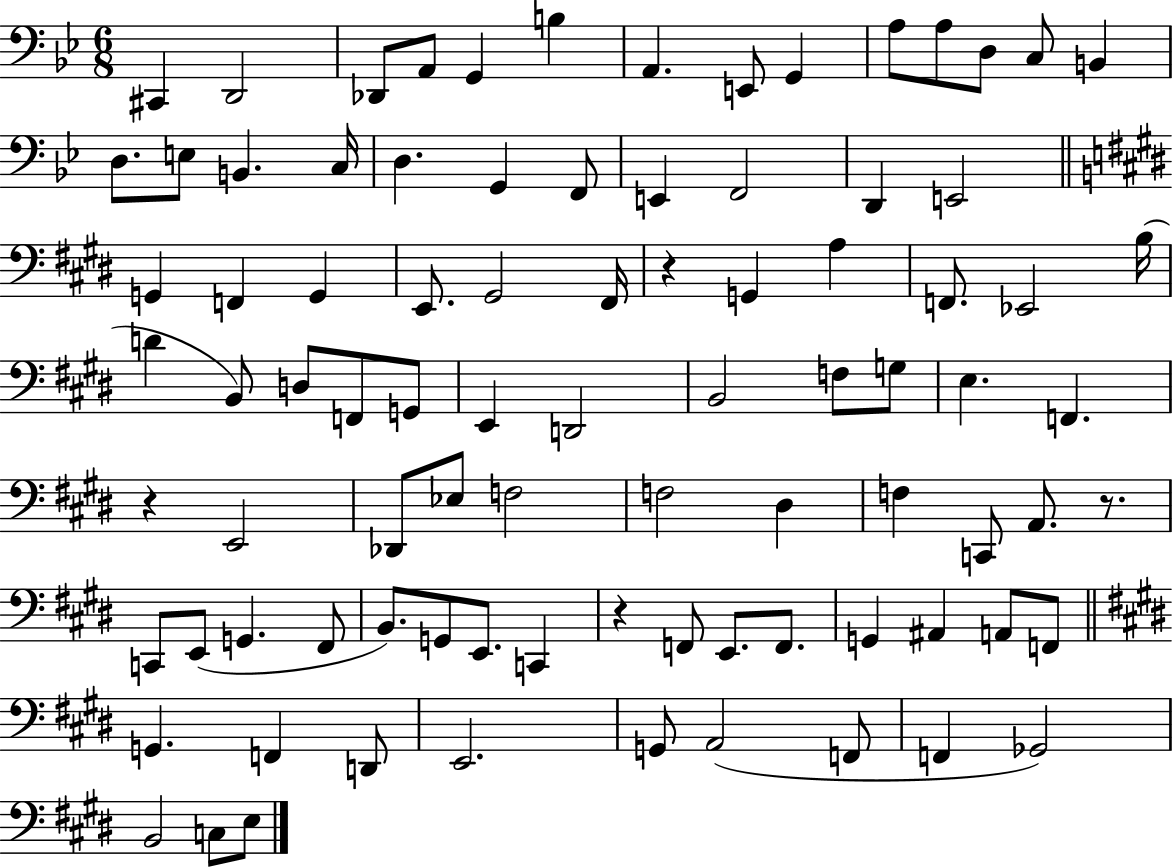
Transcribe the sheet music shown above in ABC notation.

X:1
T:
M:6/8
L:1/8
K:Bb clef=bass
^C,,2 D,,4 | _D,, A,, G,,2 =B,2 | A,,3 =E,, G,,2 | A, A, D, C, =B,,2 |
D,3/2 =E, =B,,3 C,/2 | D,3 G,,2 F,, | =E,,2 F,,4 | D,,2 =E,,4 ||
K:E clef=bass
=G,,2 =F,,2 =G,,2 | E,,3/2 G,,4 F,,/2 | z2 =G,,2 A,2 | =F,,3/2 _E,,4 (B,/2 |
=D2 B,,) =D, =F,, =G,, | E,,2 =D,,4 | B,,4 =F, =G, | E,3 =F,,3 |
z2 E,,4 | _D,, _E, =F,4 | =F,4 D,2 | =F,2 =C,, A,,3/2 z3/2 |
=C,, (E,, =G,,3 F,, | B,,3/2) =G,, E,,3/2 =C,,2 | z2 =F,, E,,3/2 =F,,3/2 | =G,,2 ^A,,2 =A,, =F,, ||
K:E clef=bass
=G,,3 =F,,2 =D,, | E,,6 | =G,, (A,,4 =F,, | =F,,2 _G,,4) |
B,,4 =C, E, |]